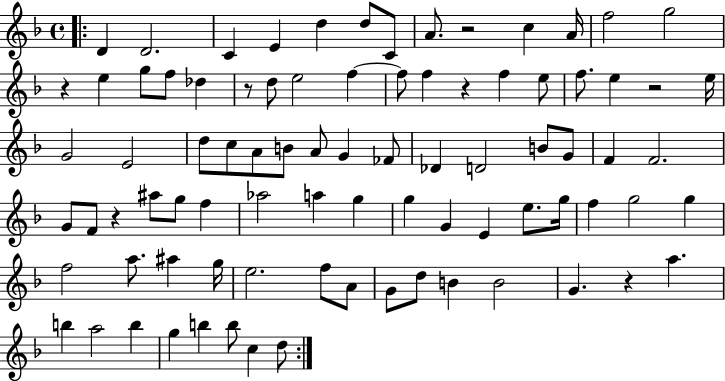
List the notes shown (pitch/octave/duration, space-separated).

D4/q D4/h. C4/q E4/q D5/q D5/e C4/e A4/e. R/h C5/q A4/s F5/h G5/h R/q E5/q G5/e F5/e Db5/q R/e D5/e E5/h F5/q F5/e F5/q R/q F5/q E5/e F5/e. E5/q R/h E5/s G4/h E4/h D5/e C5/e A4/e B4/e A4/e G4/q Fb4/e Db4/q D4/h B4/e G4/e F4/q F4/h. G4/e F4/e R/q A#5/e G5/e F5/q Ab5/h A5/q G5/q G5/q G4/q E4/q E5/e. G5/s F5/q G5/h G5/q F5/h A5/e. A#5/q G5/s E5/h. F5/e A4/e G4/e D5/e B4/q B4/h G4/q. R/q A5/q. B5/q A5/h B5/q G5/q B5/q B5/e C5/q D5/e